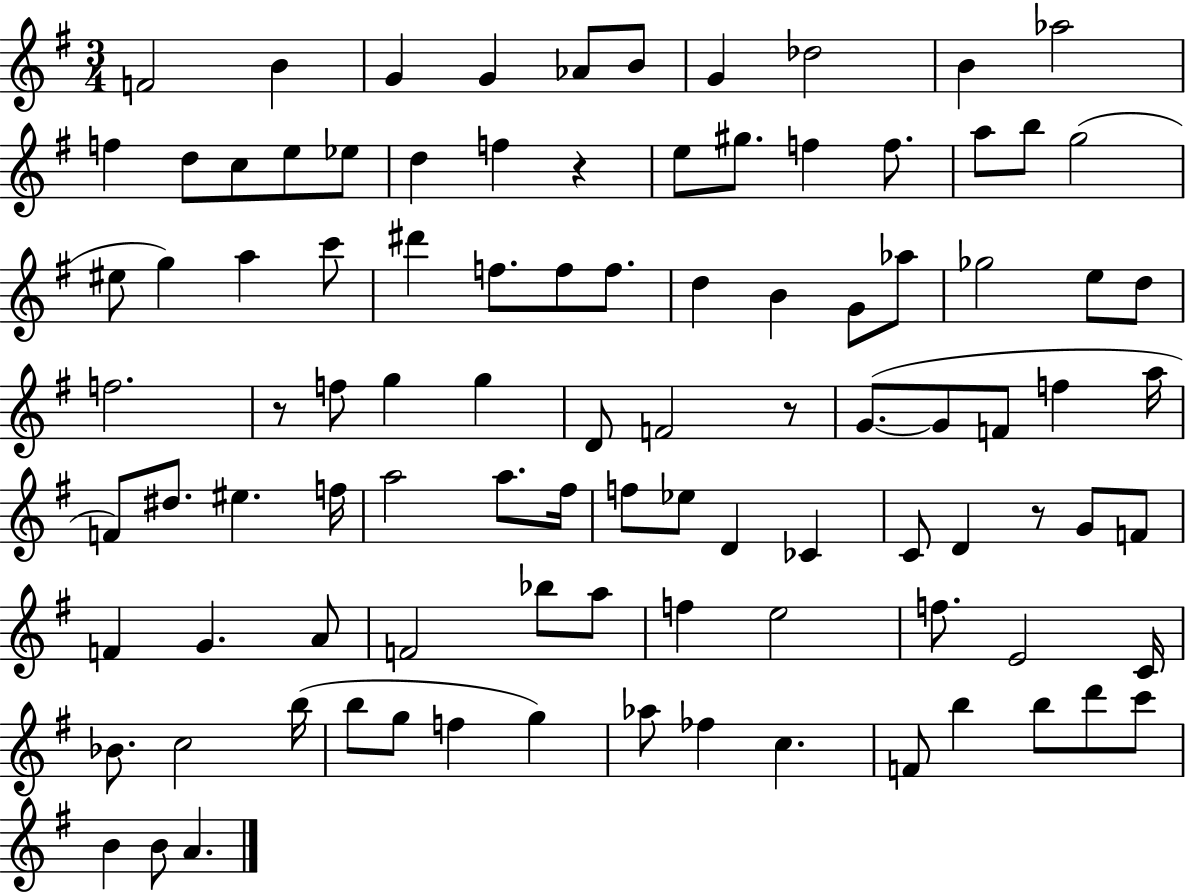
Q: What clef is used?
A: treble